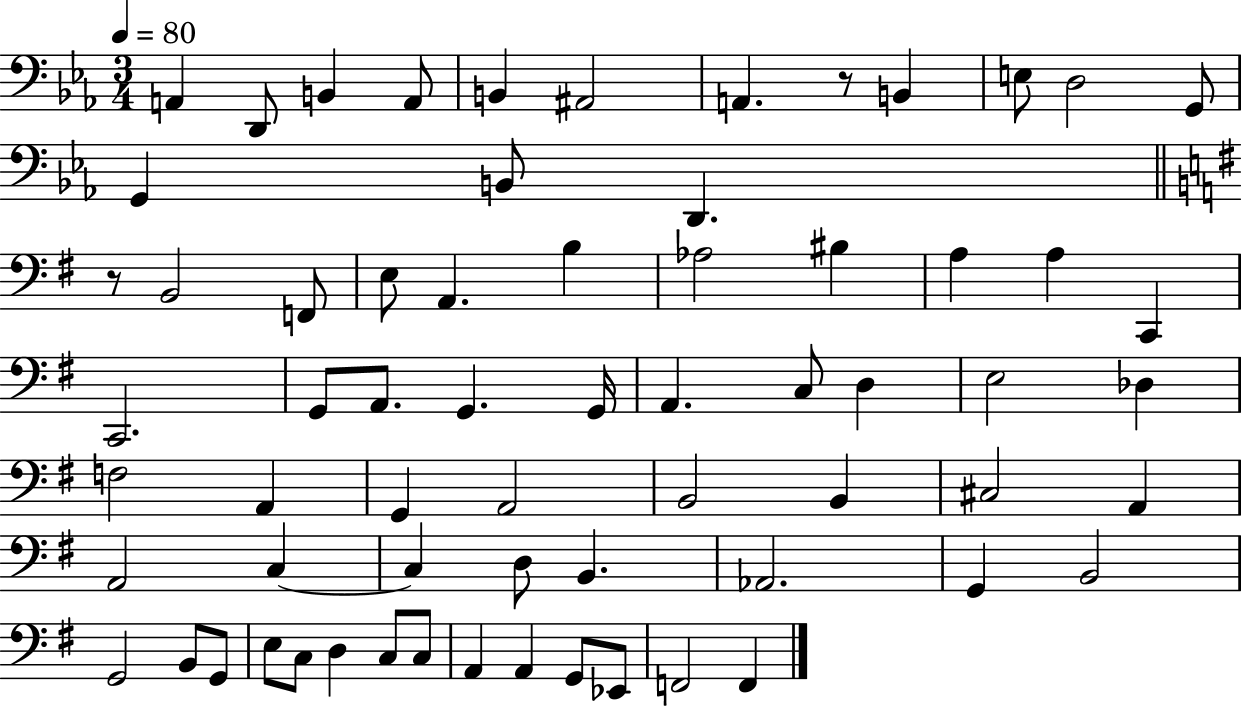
A2/q D2/e B2/q A2/e B2/q A#2/h A2/q. R/e B2/q E3/e D3/h G2/e G2/q B2/e D2/q. R/e B2/h F2/e E3/e A2/q. B3/q Ab3/h B#3/q A3/q A3/q C2/q C2/h. G2/e A2/e. G2/q. G2/s A2/q. C3/e D3/q E3/h Db3/q F3/h A2/q G2/q A2/h B2/h B2/q C#3/h A2/q A2/h C3/q C3/q D3/e B2/q. Ab2/h. G2/q B2/h G2/h B2/e G2/e E3/e C3/e D3/q C3/e C3/e A2/q A2/q G2/e Eb2/e F2/h F2/q